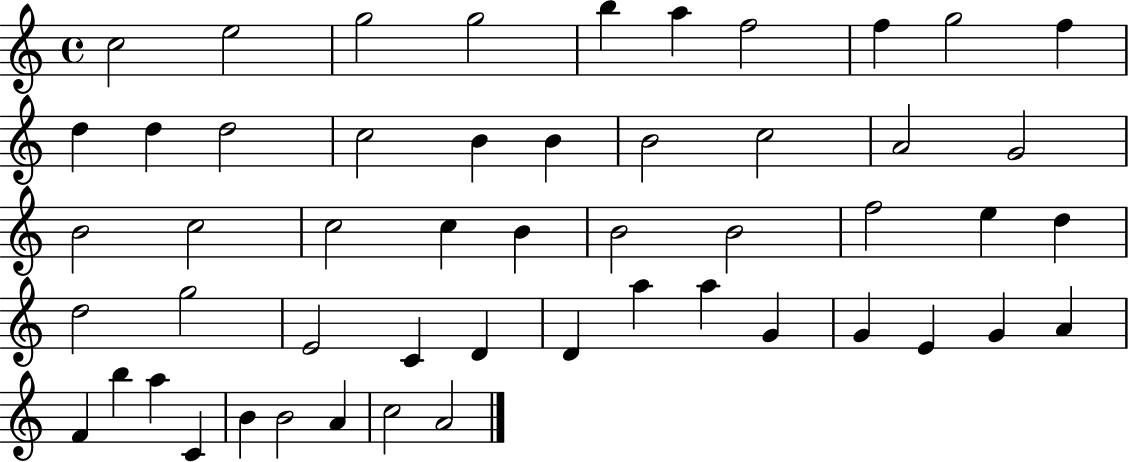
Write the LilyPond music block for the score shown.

{
  \clef treble
  \time 4/4
  \defaultTimeSignature
  \key c \major
  c''2 e''2 | g''2 g''2 | b''4 a''4 f''2 | f''4 g''2 f''4 | \break d''4 d''4 d''2 | c''2 b'4 b'4 | b'2 c''2 | a'2 g'2 | \break b'2 c''2 | c''2 c''4 b'4 | b'2 b'2 | f''2 e''4 d''4 | \break d''2 g''2 | e'2 c'4 d'4 | d'4 a''4 a''4 g'4 | g'4 e'4 g'4 a'4 | \break f'4 b''4 a''4 c'4 | b'4 b'2 a'4 | c''2 a'2 | \bar "|."
}